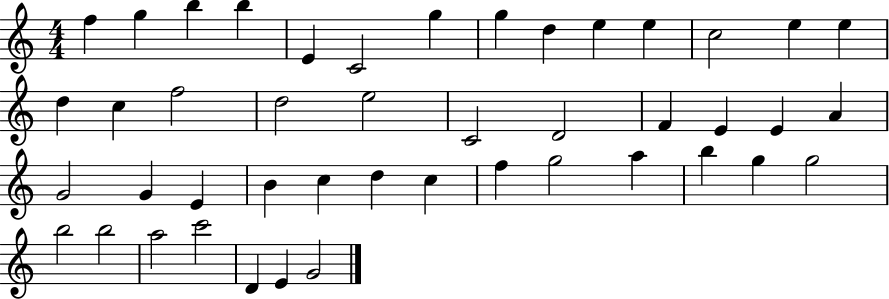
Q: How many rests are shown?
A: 0